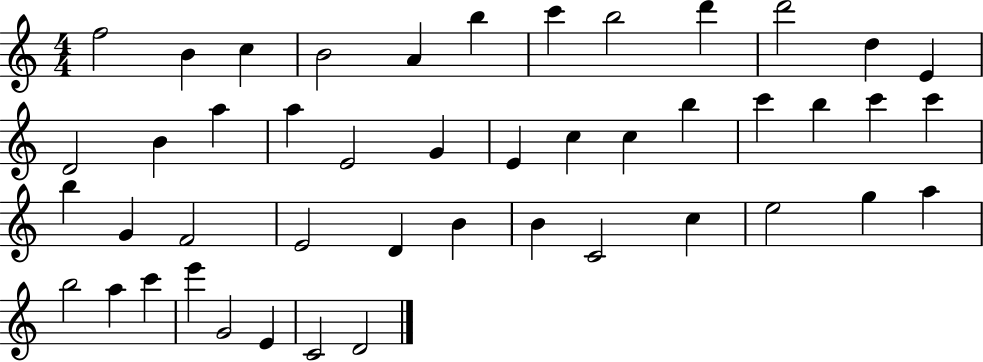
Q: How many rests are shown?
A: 0